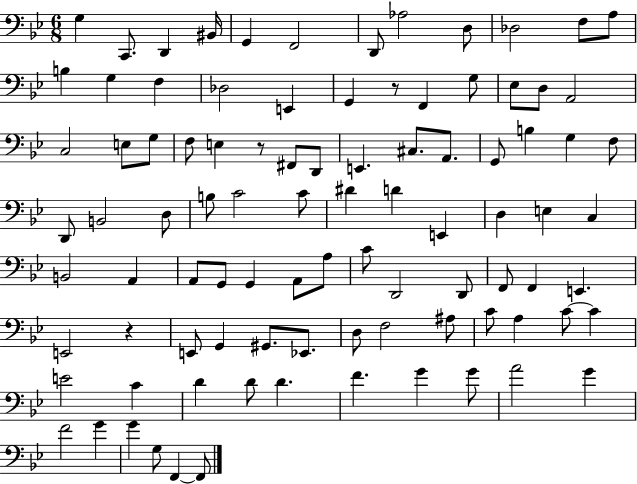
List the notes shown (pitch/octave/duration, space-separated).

G3/q C2/e. D2/q B#2/s G2/q F2/h D2/e Ab3/h D3/e Db3/h F3/e A3/e B3/q G3/q F3/q Db3/h E2/q G2/q R/e F2/q G3/e Eb3/e D3/e A2/h C3/h E3/e G3/e F3/e E3/q R/e F#2/e D2/e E2/q. C#3/e. A2/e. G2/e B3/q G3/q F3/e D2/e B2/h D3/e B3/e C4/h C4/e D#4/q D4/q E2/q D3/q E3/q C3/q B2/h A2/q A2/e G2/e G2/q A2/e A3/e C4/e D2/h D2/e F2/e F2/q E2/q. E2/h R/q E2/e G2/q G#2/e. Eb2/e. D3/e F3/h A#3/e C4/e A3/q C4/e C4/q E4/h C4/q D4/q D4/e D4/q. F4/q. G4/q G4/e A4/h G4/q F4/h G4/q G4/q G3/e F2/q F2/e